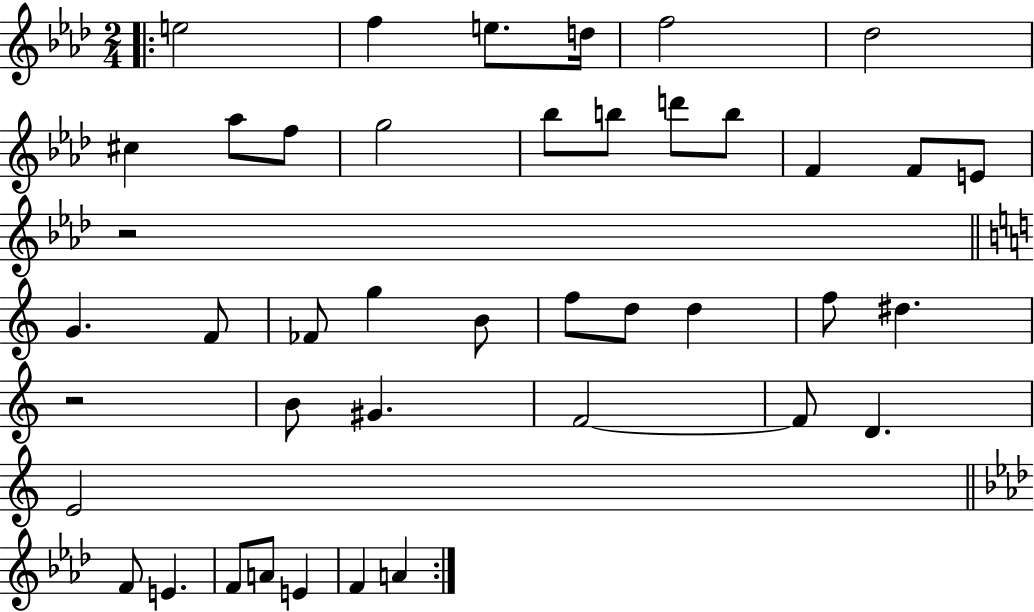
X:1
T:
M:2/4
L:1/8
K:Ab
|: =e4 | f2 =e3/2 =d/2 | f4 | d4 |
^c2 a f | g4 | b =b =d' =b | F2 F =E |
z4 ||
K:C
G3 F | _F g2 B | f d d2 | f ^d3 |
z4 | B ^G3 | F4- | F D3 |
E4 ||
K:Fm
F =E3 | F =A =E2 | F2 =A2 :|